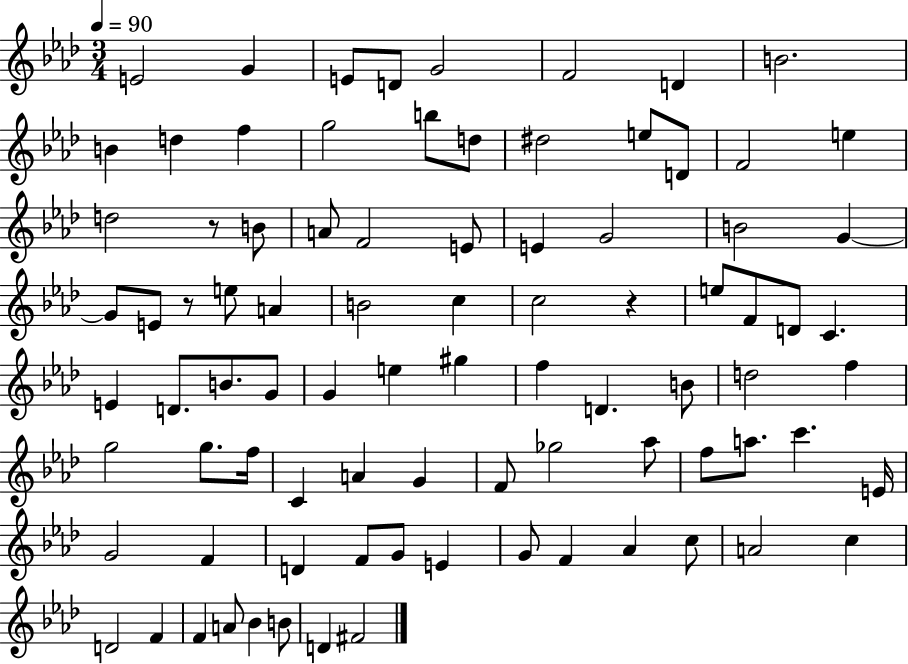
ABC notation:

X:1
T:
M:3/4
L:1/8
Q:1/4=90
K:Ab
=E4 G2 | =E =D G4 | F4 =D2 | =B6 |
=B2 =d2 f2 | g4 =b =d | ^d4 =e =D | F4 =e2 |
=d4 z =B | =A F4 =E | =E2 G4 | =B4 G2- |
G =E z =e =A2 | =B4 c2 | c4 z2 | =e F =D C3 |
=E2 =D3/2 =B3/2 G | G2 =e2 ^g2 | f2 =D3 =B | =d4 f2 |
g4 g3/2 f/2 | C2 =A2 G2 | F _g4 a | f =a3/2 c'3 =E/2 |
G4 F2 | =D2 F G =E2 | G F2 A2 c | =A4 c2 |
=D4 F2 | F2 =A B2 =B | =D2 ^F4 |]